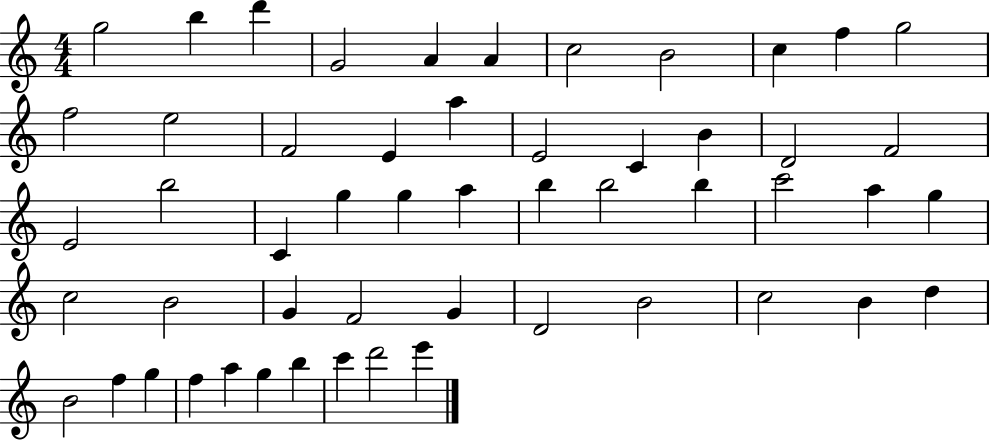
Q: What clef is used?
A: treble